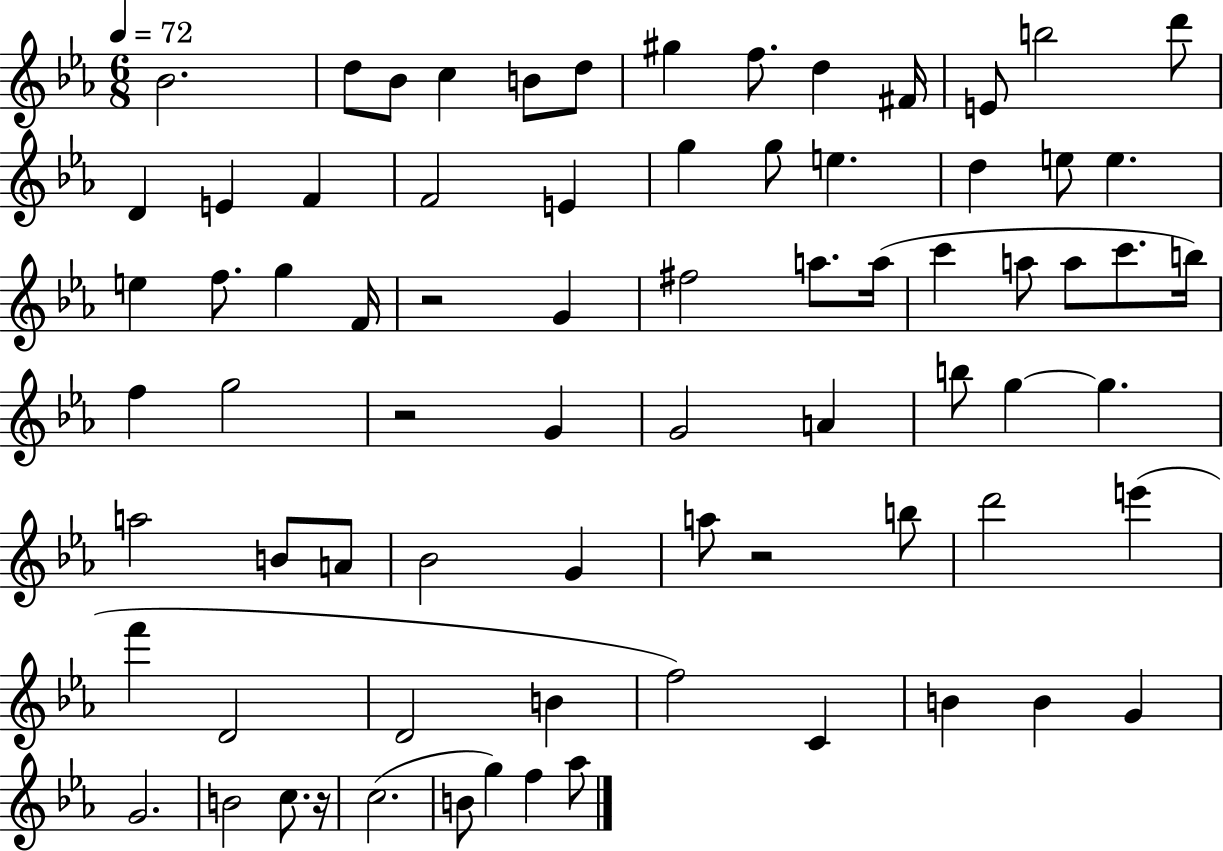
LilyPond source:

{
  \clef treble
  \numericTimeSignature
  \time 6/8
  \key ees \major
  \tempo 4 = 72
  bes'2. | d''8 bes'8 c''4 b'8 d''8 | gis''4 f''8. d''4 fis'16 | e'8 b''2 d'''8 | \break d'4 e'4 f'4 | f'2 e'4 | g''4 g''8 e''4. | d''4 e''8 e''4. | \break e''4 f''8. g''4 f'16 | r2 g'4 | fis''2 a''8. a''16( | c'''4 a''8 a''8 c'''8. b''16) | \break f''4 g''2 | r2 g'4 | g'2 a'4 | b''8 g''4~ g''4. | \break a''2 b'8 a'8 | bes'2 g'4 | a''8 r2 b''8 | d'''2 e'''4( | \break f'''4 d'2 | d'2 b'4 | f''2) c'4 | b'4 b'4 g'4 | \break g'2. | b'2 c''8. r16 | c''2.( | b'8 g''4) f''4 aes''8 | \break \bar "|."
}